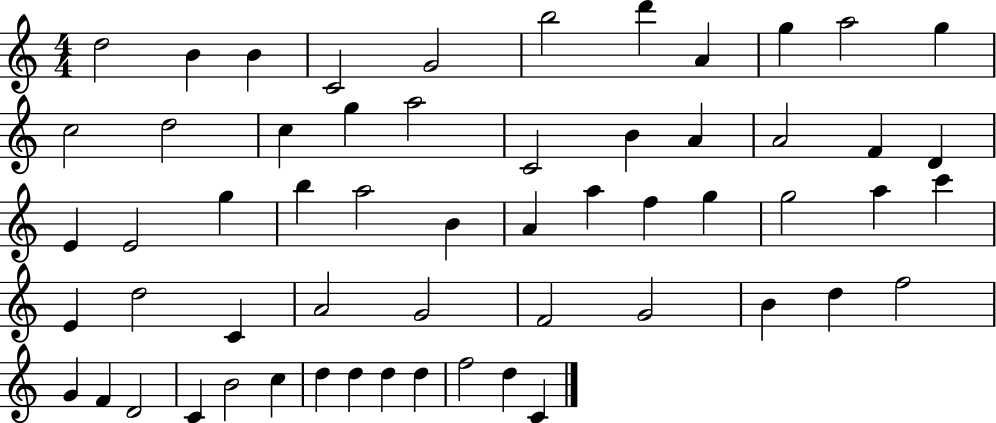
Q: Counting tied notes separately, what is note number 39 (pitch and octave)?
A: A4